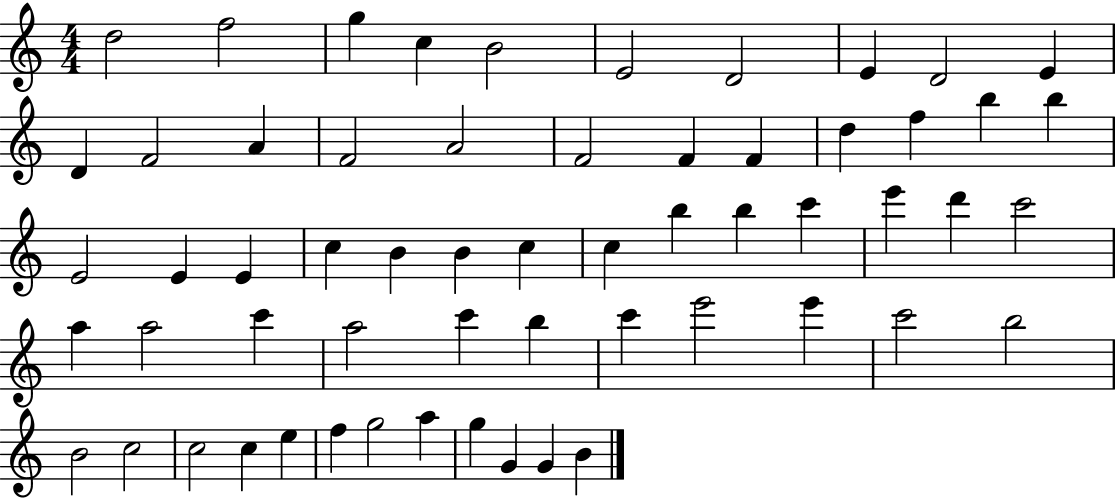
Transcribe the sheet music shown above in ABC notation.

X:1
T:
M:4/4
L:1/8
K:C
d4 f4 | g2 c2 B4 | E4 D4 | E2 D4 E2 |
D2 F4 A2 | F4 A4 | F4 F2 F2 | d2 f2 b2 b2 |
E4 E2 E2 | c2 B2 B2 c2 | c2 b2 b2 c'2 | e'2 d'2 c'4 |
a2 a4 c'2 | a4 c'2 b2 | c'2 e'4 e'2 | c'4 b4 |
B4 c4 | c4 c2 e2 | f2 g4 a2 | g2 G2 G2 B2 |]